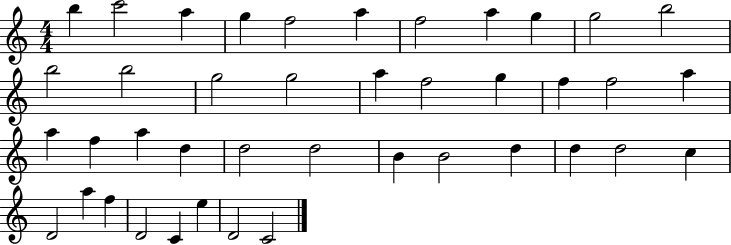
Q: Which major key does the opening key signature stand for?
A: C major